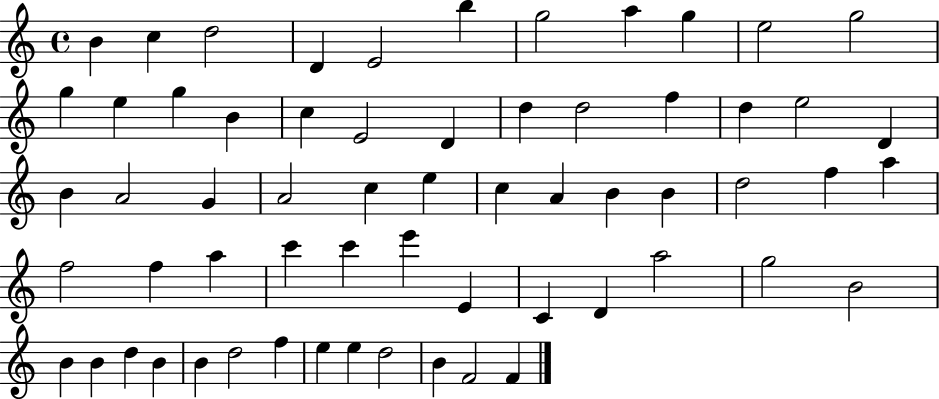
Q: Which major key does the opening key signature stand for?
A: C major